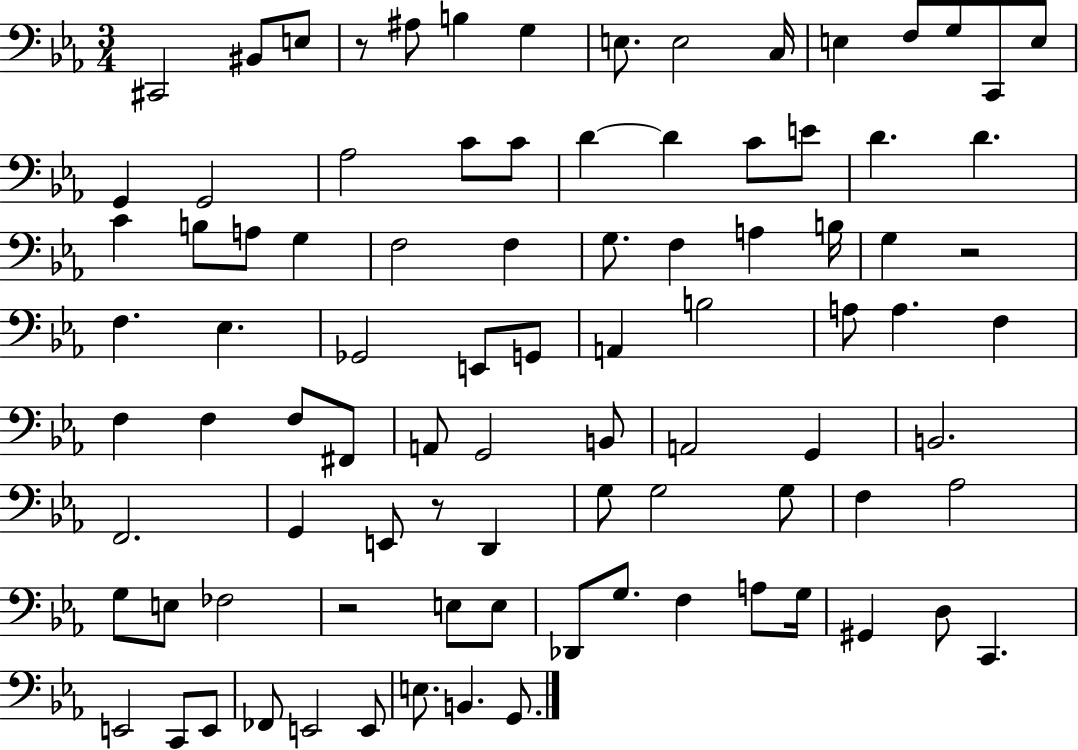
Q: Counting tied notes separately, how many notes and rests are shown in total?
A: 91